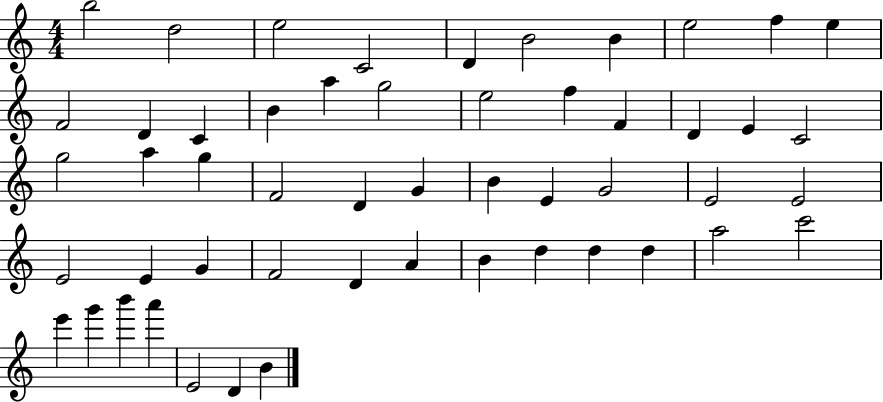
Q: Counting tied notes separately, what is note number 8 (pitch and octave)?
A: E5